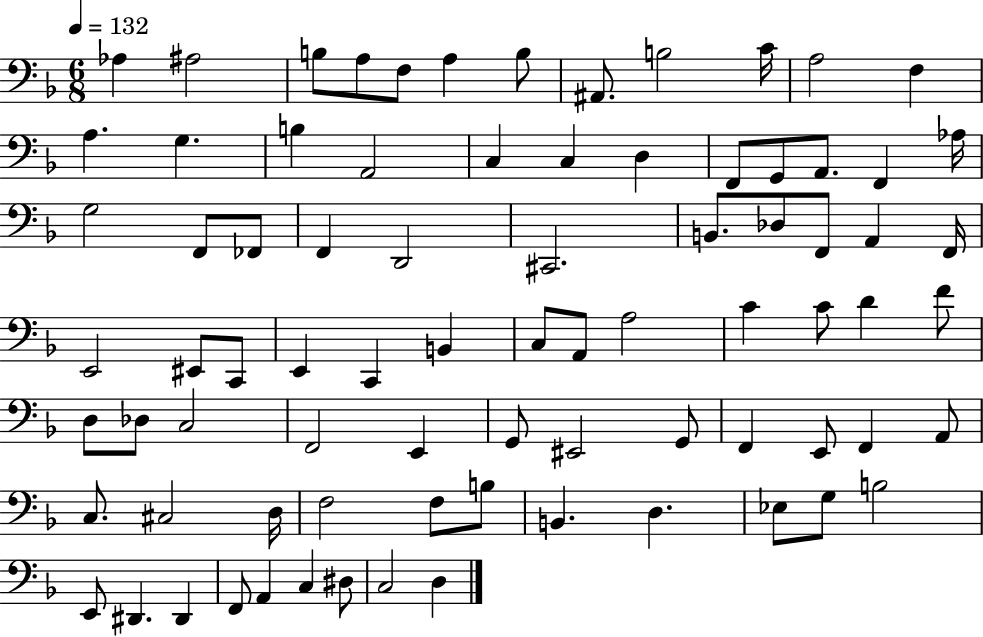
Ab3/q A#3/h B3/e A3/e F3/e A3/q B3/e A#2/e. B3/h C4/s A3/h F3/q A3/q. G3/q. B3/q A2/h C3/q C3/q D3/q F2/e G2/e A2/e. F2/q Ab3/s G3/h F2/e Fb2/e F2/q D2/h C#2/h. B2/e. Db3/e F2/e A2/q F2/s E2/h E#2/e C2/e E2/q C2/q B2/q C3/e A2/e A3/h C4/q C4/e D4/q F4/e D3/e Db3/e C3/h F2/h E2/q G2/e E#2/h G2/e F2/q E2/e F2/q A2/e C3/e. C#3/h D3/s F3/h F3/e B3/e B2/q. D3/q. Eb3/e G3/e B3/h E2/e D#2/q. D#2/q F2/e A2/q C3/q D#3/e C3/h D3/q